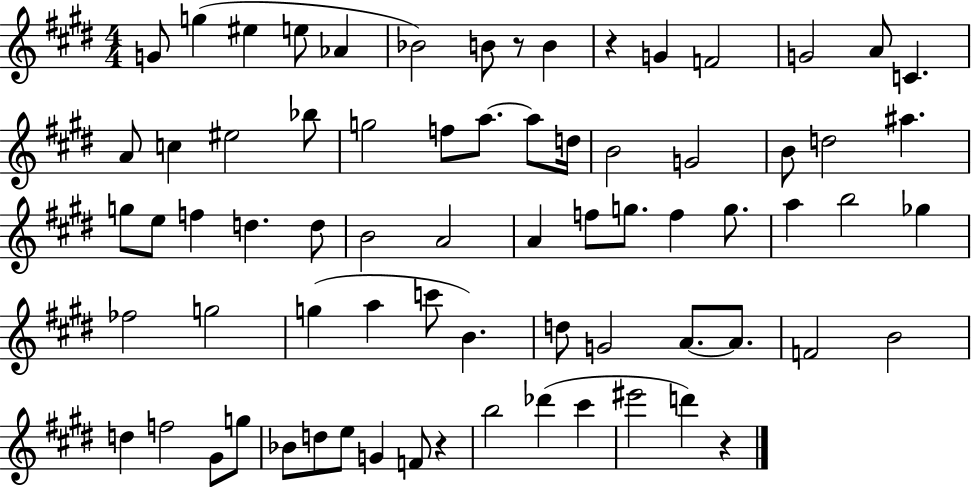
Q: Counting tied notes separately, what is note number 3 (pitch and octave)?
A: E#5